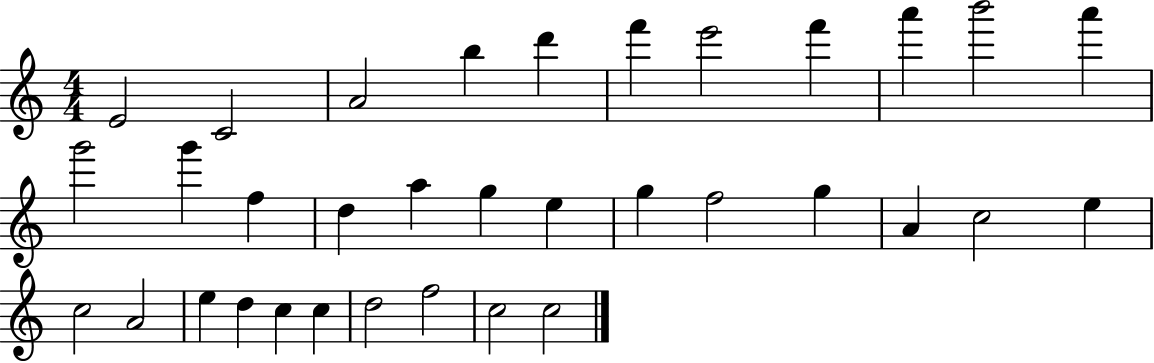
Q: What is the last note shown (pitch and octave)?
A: C5